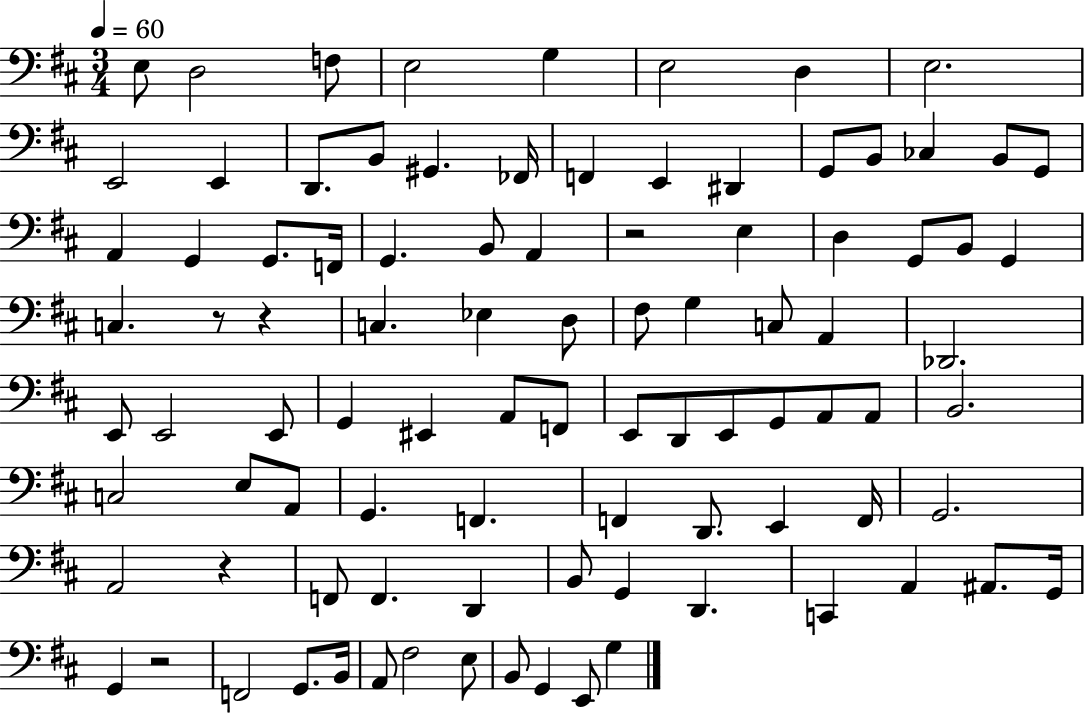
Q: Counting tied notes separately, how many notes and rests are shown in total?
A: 94